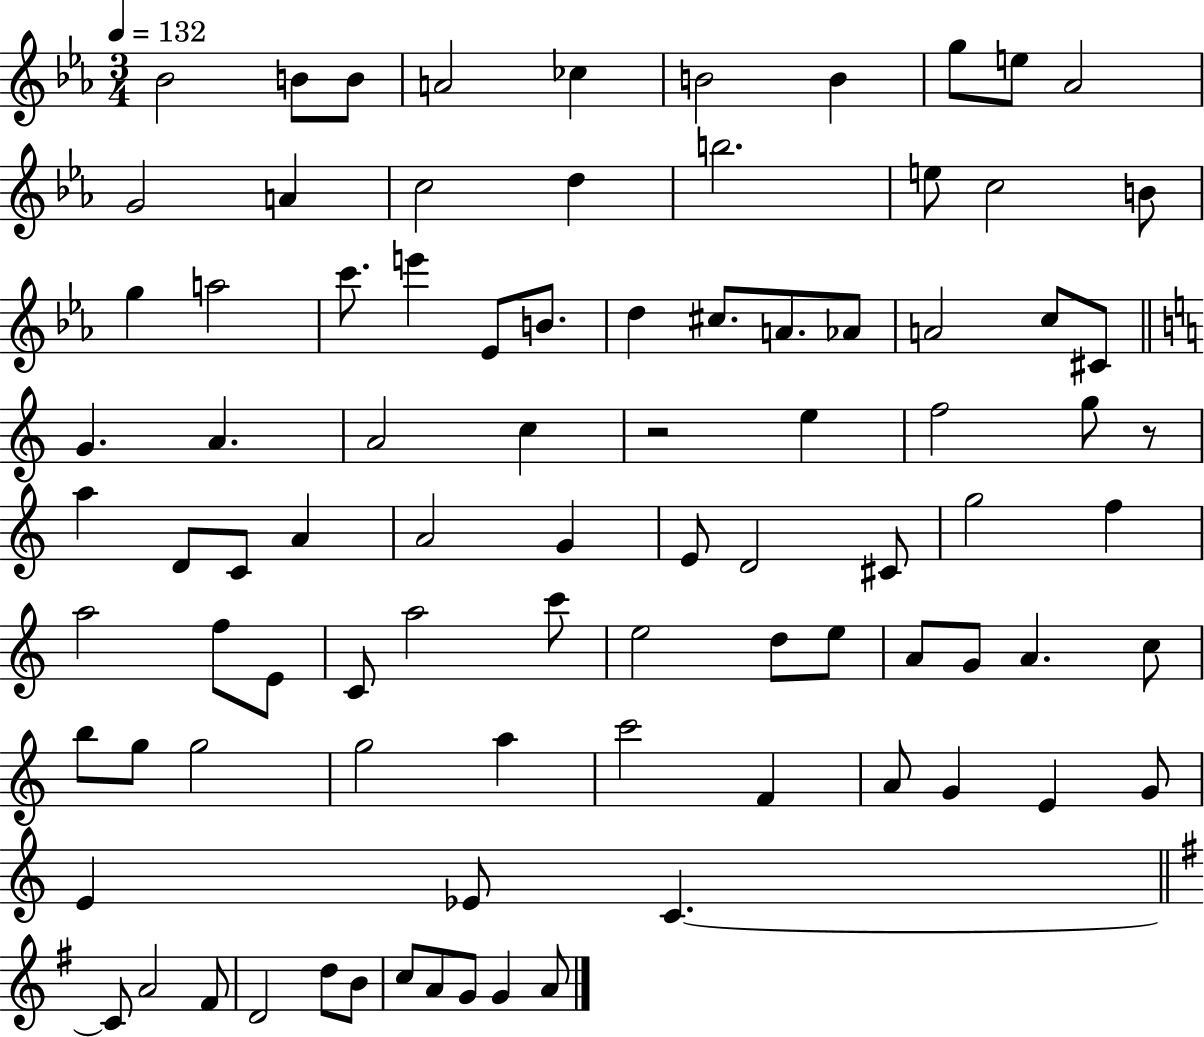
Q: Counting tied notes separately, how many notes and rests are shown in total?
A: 89